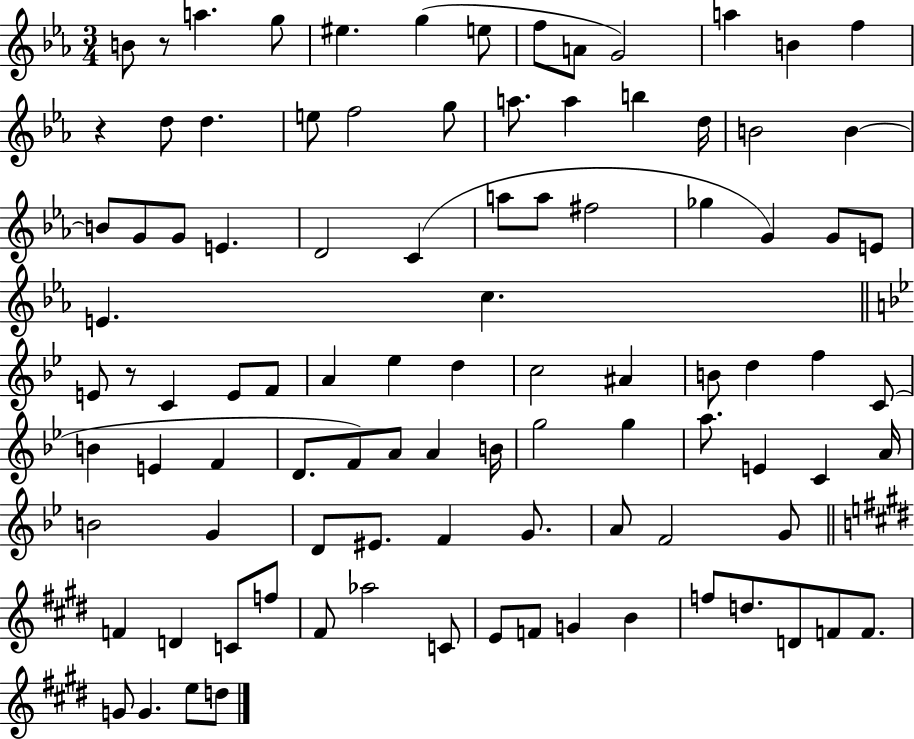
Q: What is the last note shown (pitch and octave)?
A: D5